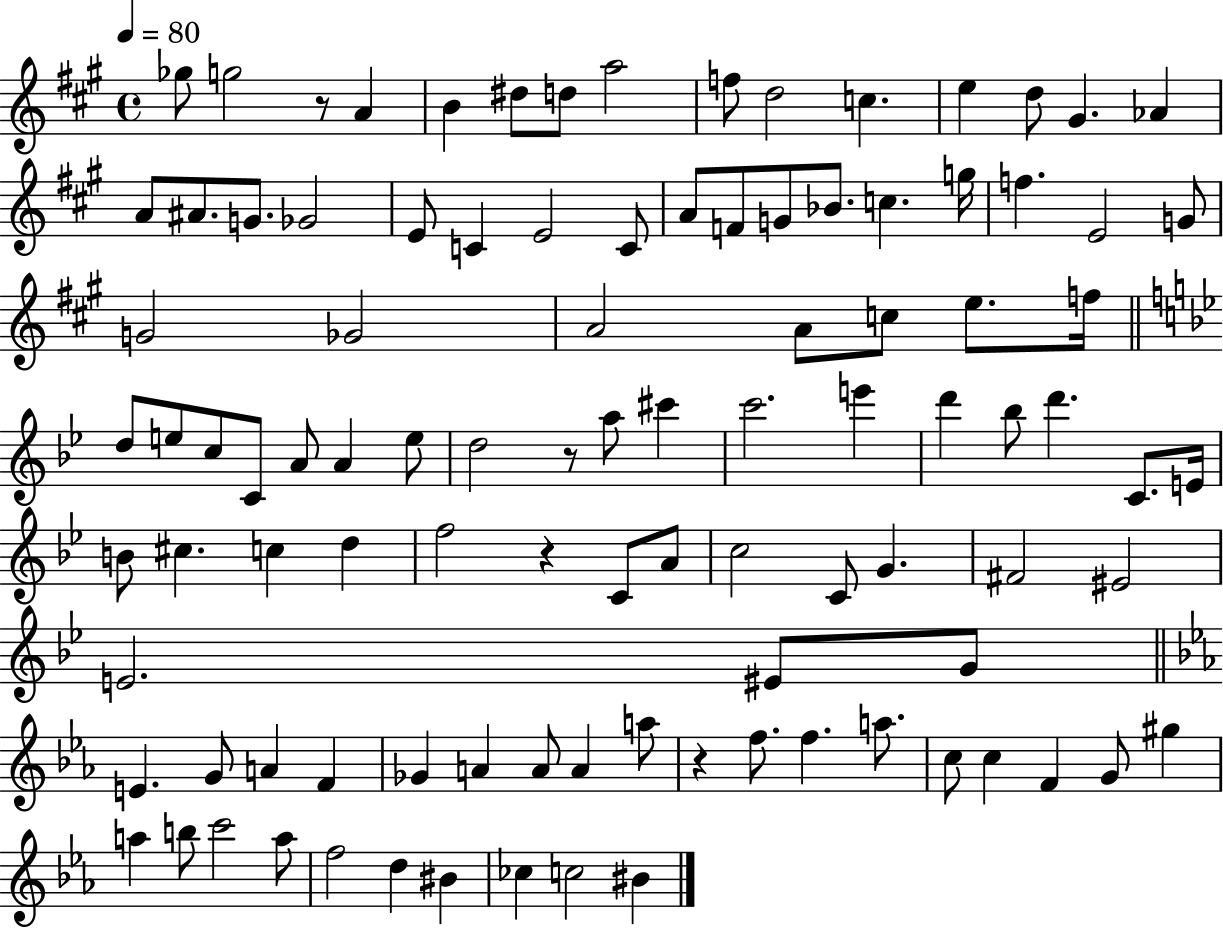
{
  \clef treble
  \time 4/4
  \defaultTimeSignature
  \key a \major
  \tempo 4 = 80
  ges''8 g''2 r8 a'4 | b'4 dis''8 d''8 a''2 | f''8 d''2 c''4. | e''4 d''8 gis'4. aes'4 | \break a'8 ais'8. g'8. ges'2 | e'8 c'4 e'2 c'8 | a'8 f'8 g'8 bes'8. c''4. g''16 | f''4. e'2 g'8 | \break g'2 ges'2 | a'2 a'8 c''8 e''8. f''16 | \bar "||" \break \key bes \major d''8 e''8 c''8 c'8 a'8 a'4 e''8 | d''2 r8 a''8 cis'''4 | c'''2. e'''4 | d'''4 bes''8 d'''4. c'8. e'16 | \break b'8 cis''4. c''4 d''4 | f''2 r4 c'8 a'8 | c''2 c'8 g'4. | fis'2 eis'2 | \break e'2. eis'8 g'8 | \bar "||" \break \key ees \major e'4. g'8 a'4 f'4 | ges'4 a'4 a'8 a'4 a''8 | r4 f''8. f''4. a''8. | c''8 c''4 f'4 g'8 gis''4 | \break a''4 b''8 c'''2 a''8 | f''2 d''4 bis'4 | ces''4 c''2 bis'4 | \bar "|."
}